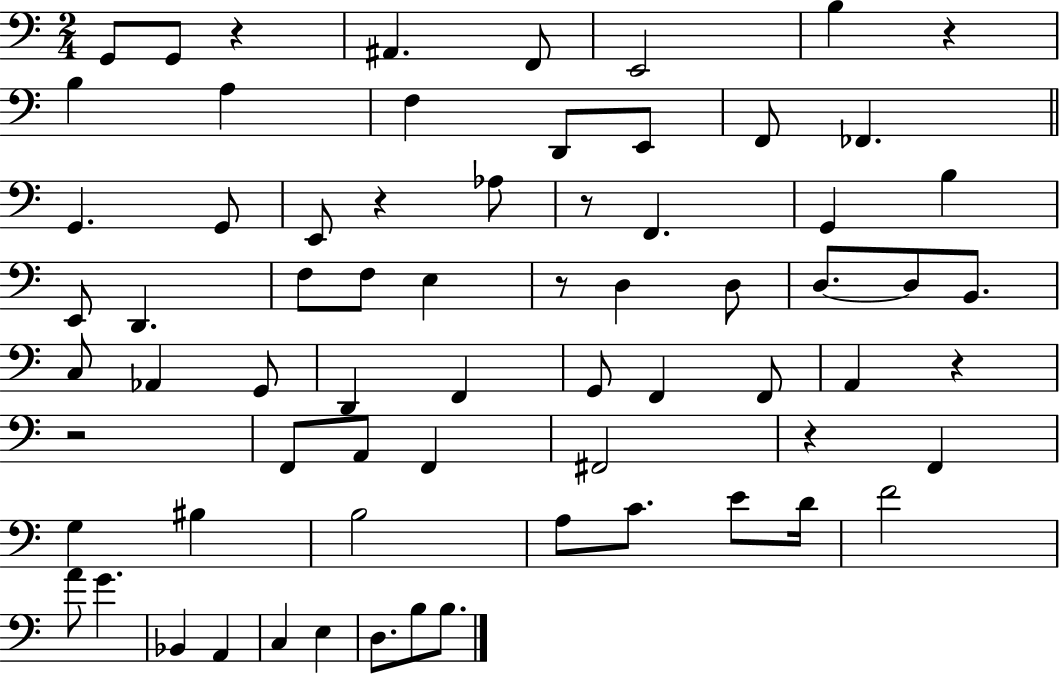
G2/e G2/e R/q A#2/q. F2/e E2/h B3/q R/q B3/q A3/q F3/q D2/e E2/e F2/e Fb2/q. G2/q. G2/e E2/e R/q Ab3/e R/e F2/q. G2/q B3/q E2/e D2/q. F3/e F3/e E3/q R/e D3/q D3/e D3/e. D3/e B2/e. C3/e Ab2/q G2/e D2/q F2/q G2/e F2/q F2/e A2/q R/q R/h F2/e A2/e F2/q F#2/h R/q F2/q G3/q B#3/q B3/h A3/e C4/e. E4/e D4/s F4/h A4/e G4/q. Bb2/q A2/q C3/q E3/q D3/e. B3/e B3/e.